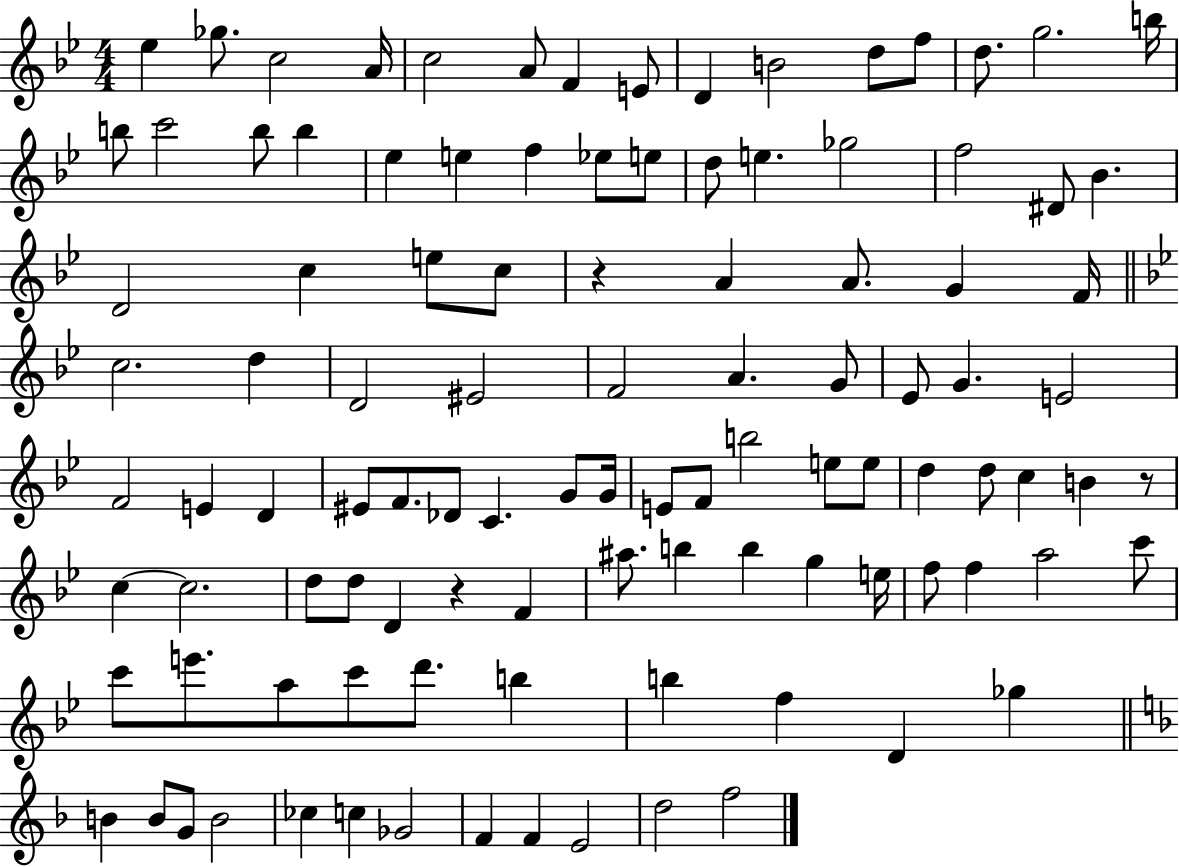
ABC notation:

X:1
T:
M:4/4
L:1/8
K:Bb
e2 _g3/2 c4 A/2 | c4 A F2 =E | D2 =B4 d f | d3/2 g6 =b/2 |
=b c'4 =b =b2 | e2 =e2 f2 _e =e | d =e3 _g4 | f4 ^D B3 |
D4 c2 =e c | z2 A2 A3/2 G2 F/2 ||
K:Gm
c6 d2 | D4 ^E4 | F4 A3 G | E G3 =E4 |
F4 =E2 D2 | ^E F3/2 _D C3 G G/2 | =E F =b4 =e =e | d2 d c2 =B2 z |
c2- c6 | d d D2 z2 F2 | ^a3/2 =b2 =b2 g2 =e/2 | f f2 a4 c' |
c' =e'3/2 a c' d'3/2 =b2 | =b2 f2 D2 _g2 ||
K:Dm
=B2 =B G =B4 | _c2 =c2 _G4 | F2 F2 E4 | d4 f4 |]